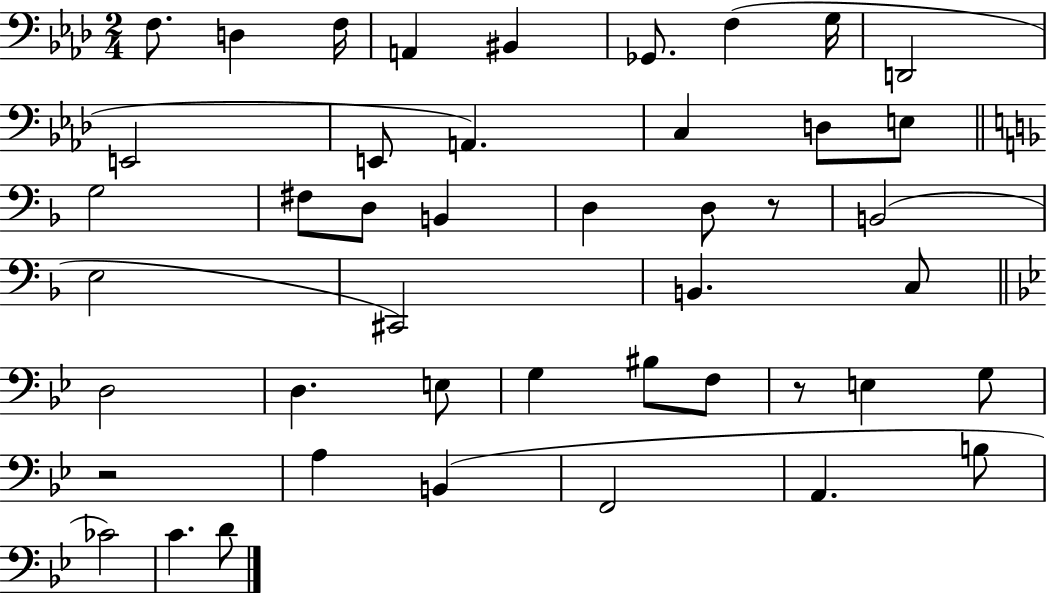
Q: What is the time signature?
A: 2/4